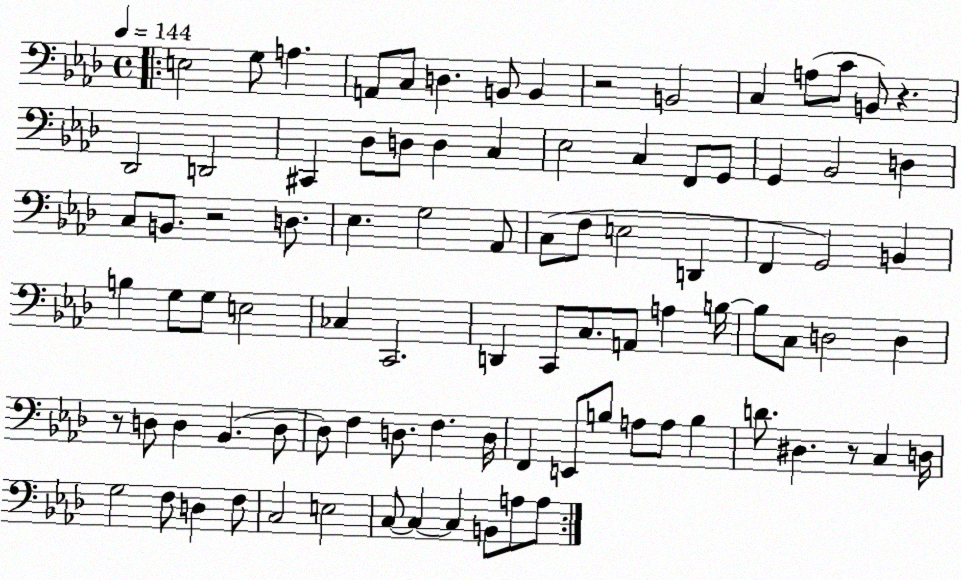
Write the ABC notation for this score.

X:1
T:
M:C
L:1/8
Q:1/4=144
K:Ab clef=bass
|: =E,4 G, =A,3 | =A,, C, =D,3 =B,, =B,,2 | z4 =B,,4 | C,2 (=A, C =B,,) z3 |
D,,4 =D,,4 | ^C,,2 D, =D, =D,2 =C,2 | E,4 C,2 F,, G,, | G,,2 B,,4 =D,2 |
C, =B,,3/2 z4 =D,3/2 | E,3 G,4 A,, | (C, F, =E,4 =D,,2 | F,,2 G,,4) =B,,2 |
=B,2 G, G, =E,4 | _C,2 =C,,6 | =D,,2 C,, C,3/2 =A,, =A,2 =B,/2- | =B, C, =D,4 =D,2 |
z =D, =D,2 (B,,3 =D, | D,) F,2 =D,3/2 F,3 =D,/2 | F,,2 =E,, =B, =A, =A, =B,2 | =D3/2 ^D,3 z C,2 =D,/2 |
G,4 F, =D,2 F, | C,4 =E,4 | C,- C,2- C,2 =B,, =A, =A, :|